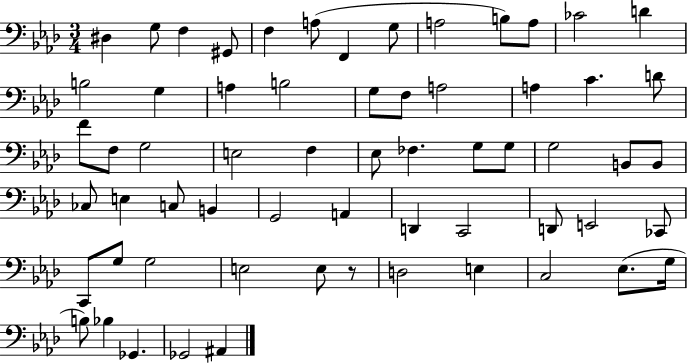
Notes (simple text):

D#3/q G3/e F3/q G#2/e F3/q A3/e F2/q G3/e A3/h B3/e A3/e Cb4/h D4/q B3/h G3/q A3/q B3/h G3/e F3/e A3/h A3/q C4/q. D4/e F4/e F3/e G3/h E3/h F3/q Eb3/e Fb3/q. G3/e G3/e G3/h B2/e B2/e Cb3/e E3/q C3/e B2/q G2/h A2/q D2/q C2/h D2/e E2/h Cb2/e C2/e G3/e G3/h E3/h E3/e R/e D3/h E3/q C3/h Eb3/e. G3/s B3/e Bb3/q Gb2/q. Gb2/h A#2/q